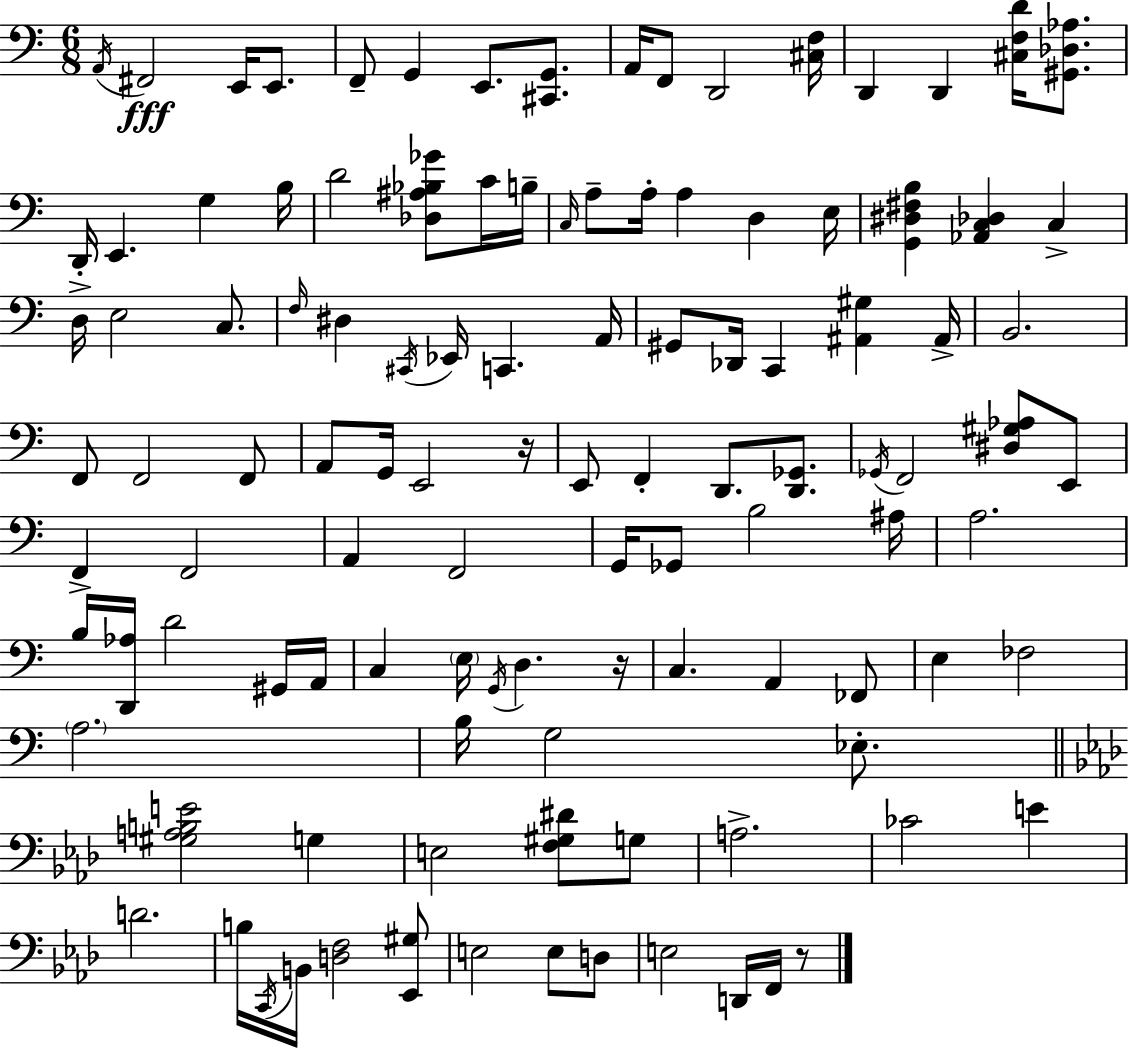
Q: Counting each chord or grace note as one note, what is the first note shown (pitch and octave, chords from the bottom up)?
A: A2